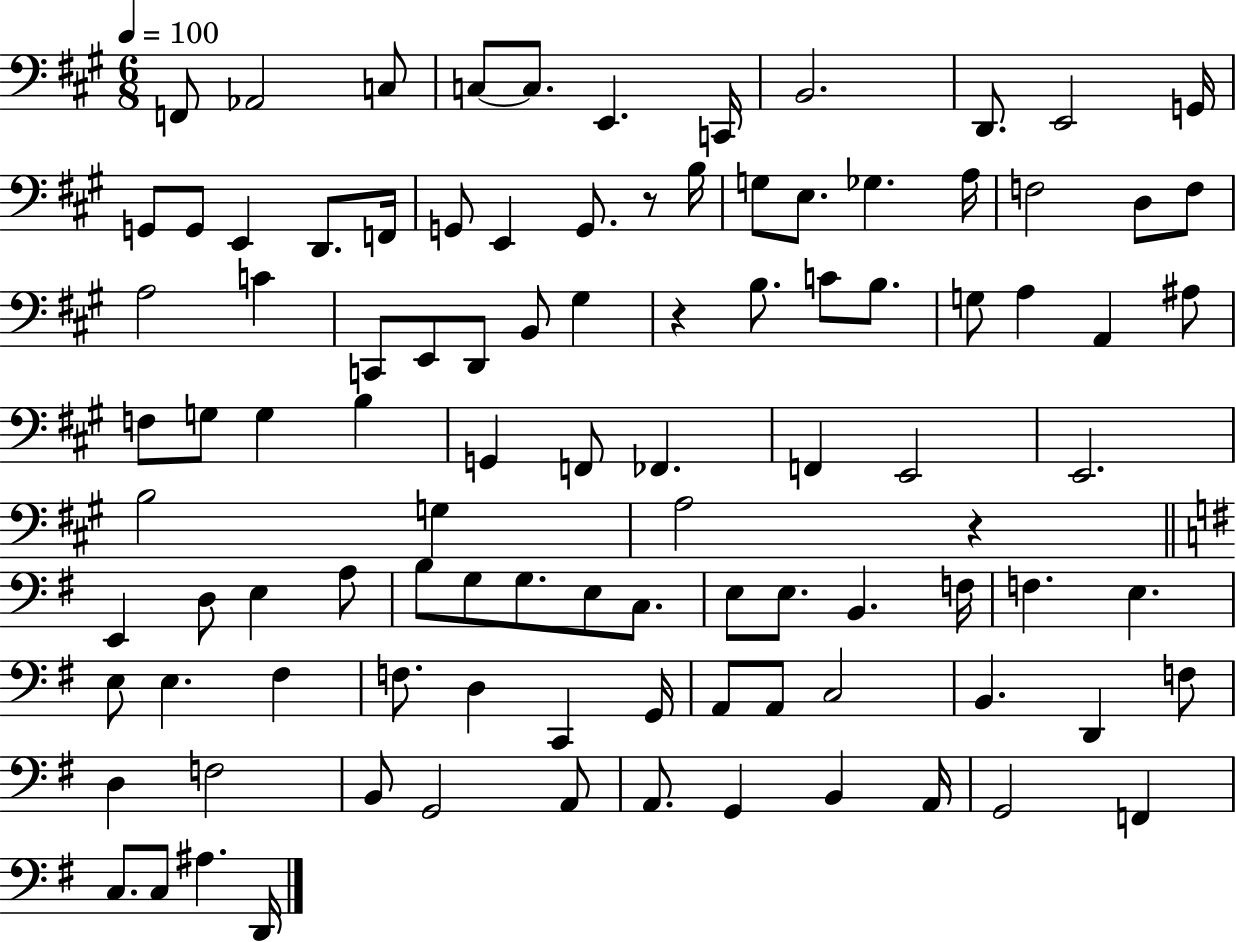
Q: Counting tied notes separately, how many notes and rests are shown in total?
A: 100